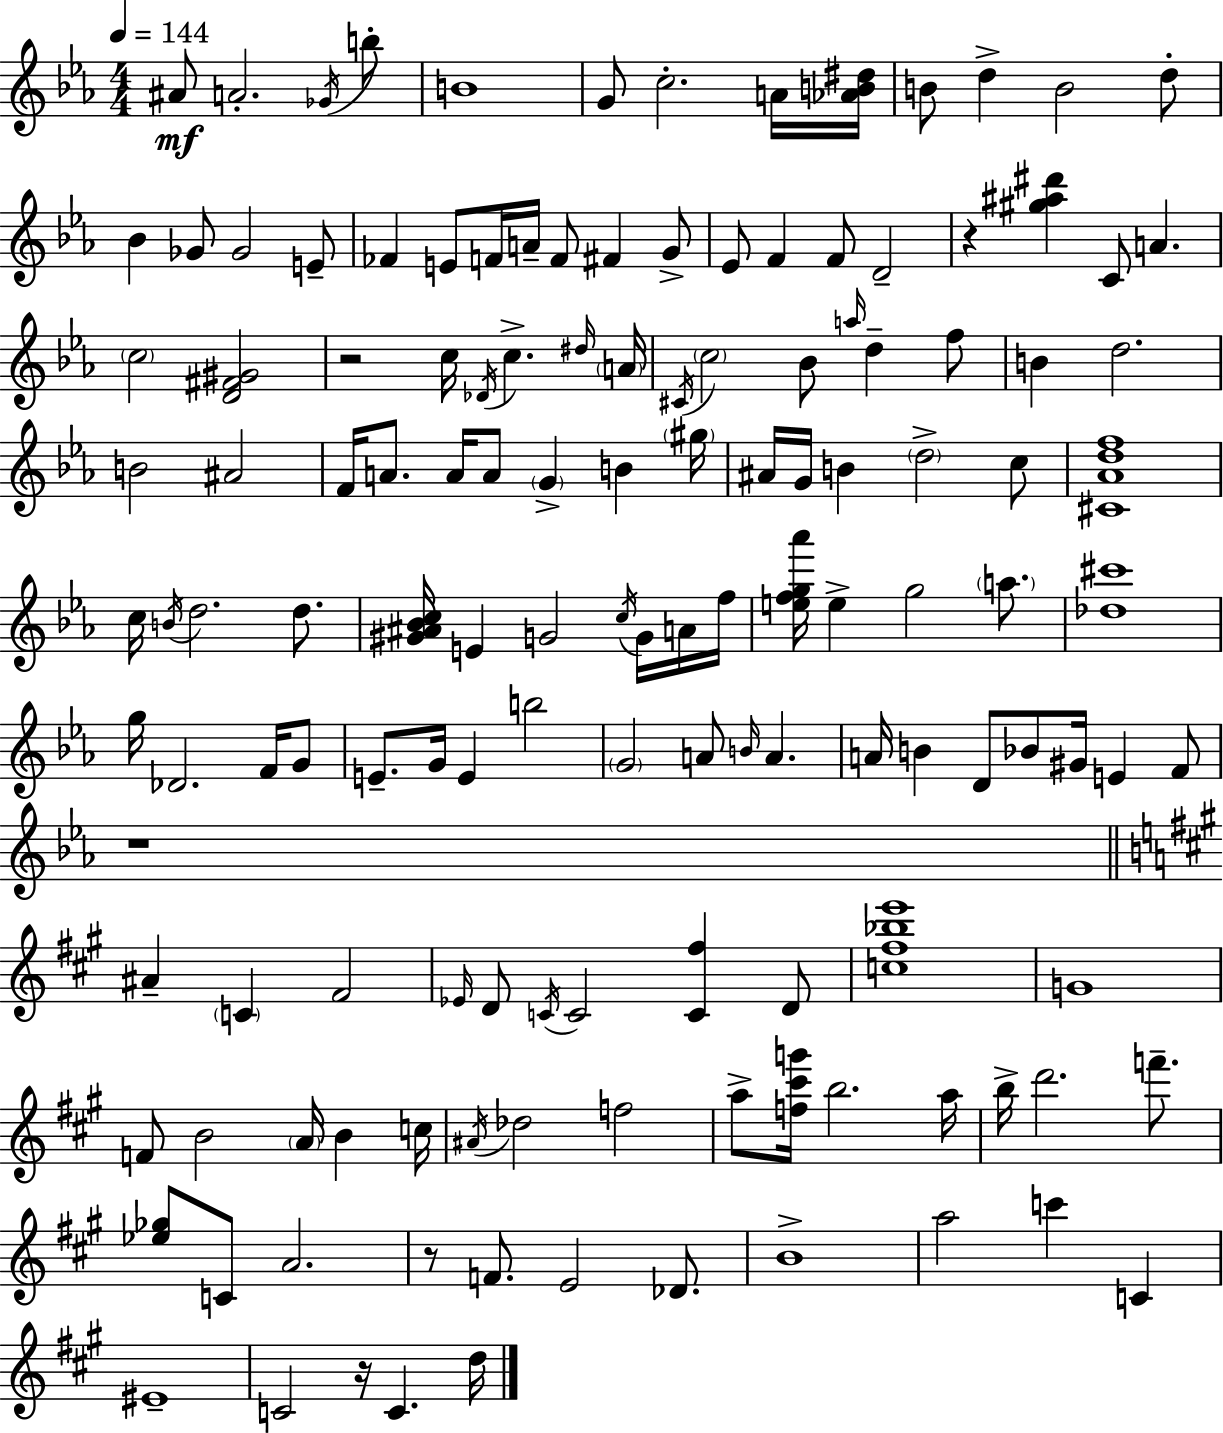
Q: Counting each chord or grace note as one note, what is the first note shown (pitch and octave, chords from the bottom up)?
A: A#4